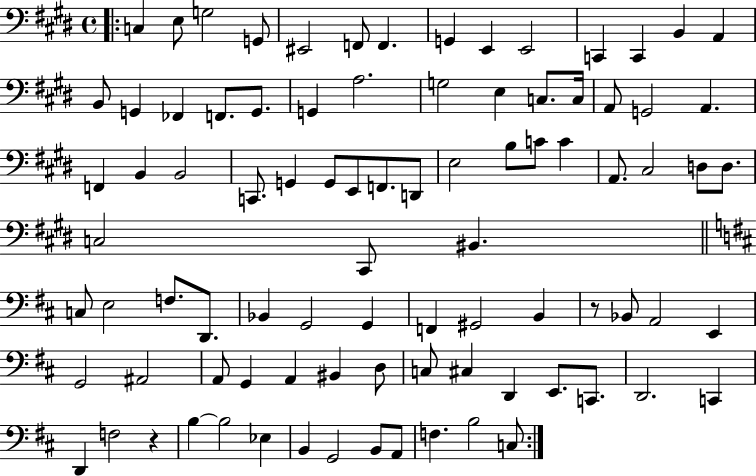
X:1
T:
M:C
L:1/8
K:E clef=bass
|: =C,2 E, =G,4 =G,, | ^E,,4 =F,, =F,,3 | =G,,2 E,,2 E,,4 | =C,,2 =C,,2 B,,2 A,,2 |
B,, =G,,2 _F,,2 =F,,3/2 =G,,3/2 | =G,,2 A,6 | =G,4 E,2 =C,3/2 =C,/2 | A,, =G,,4 A,,3 |
=F,,2 B,,2 B,,4 | =C,,3/2 =G,,2 =G,, E,, =F,,3/2 =D,, | E,4 B, =C =C2 | A,,3/2 C,4 =D, =D,3/2 |
=C,4 ^C,, ^B,,3 ||
K:Bm clef=bass
=C, E,4 =F,3/2 D,,3/2 | _B,,2 G,,4 G,,2 | =F,,2 ^G,,4 B,,2 | z _B,, A,,4 E,,2 |
G,,4 ^A,,4 | A,, G,,2 A,,2 ^B,,2 D, | =C, ^C,2 D,,2 E,,3/2 =C,,3/2 | D,,6 =C,,2 |
D,,2 =F,4 z2 | B,2- B,4 _E,2 | B,,2 G,,4 B,, A,, | =F,3 B,4 =C, :|